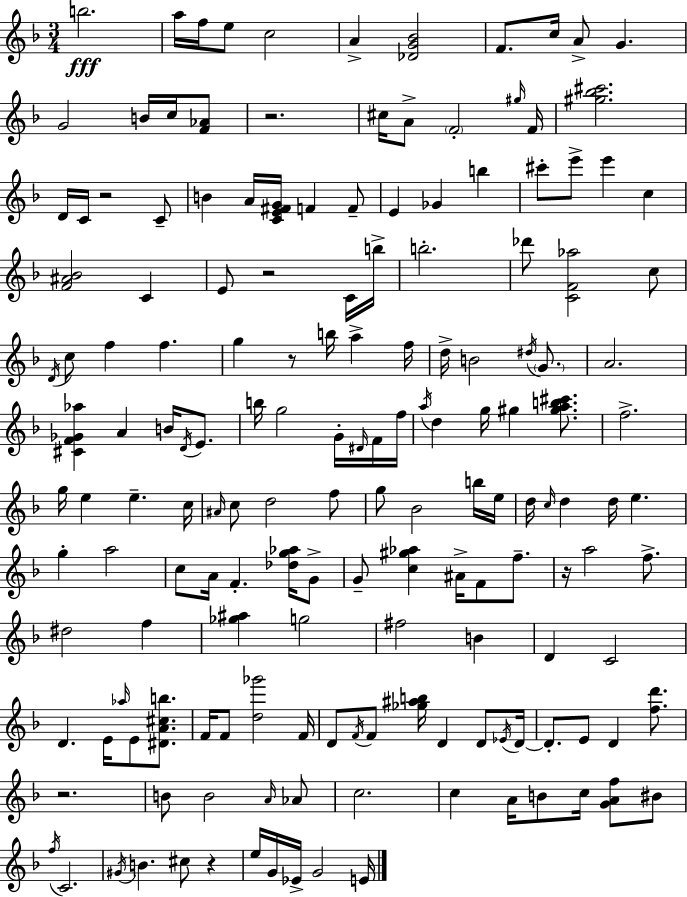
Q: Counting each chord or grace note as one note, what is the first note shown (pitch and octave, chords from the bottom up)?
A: B5